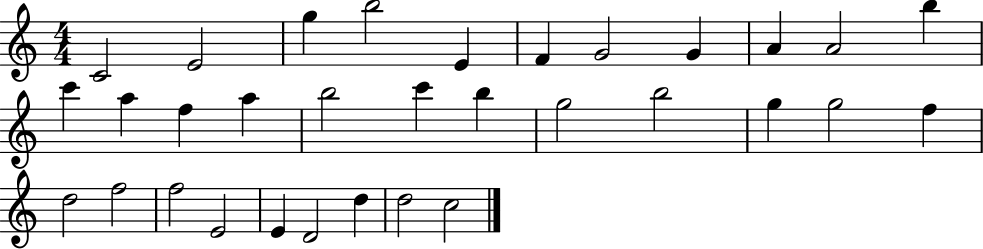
C4/h E4/h G5/q B5/h E4/q F4/q G4/h G4/q A4/q A4/h B5/q C6/q A5/q F5/q A5/q B5/h C6/q B5/q G5/h B5/h G5/q G5/h F5/q D5/h F5/h F5/h E4/h E4/q D4/h D5/q D5/h C5/h